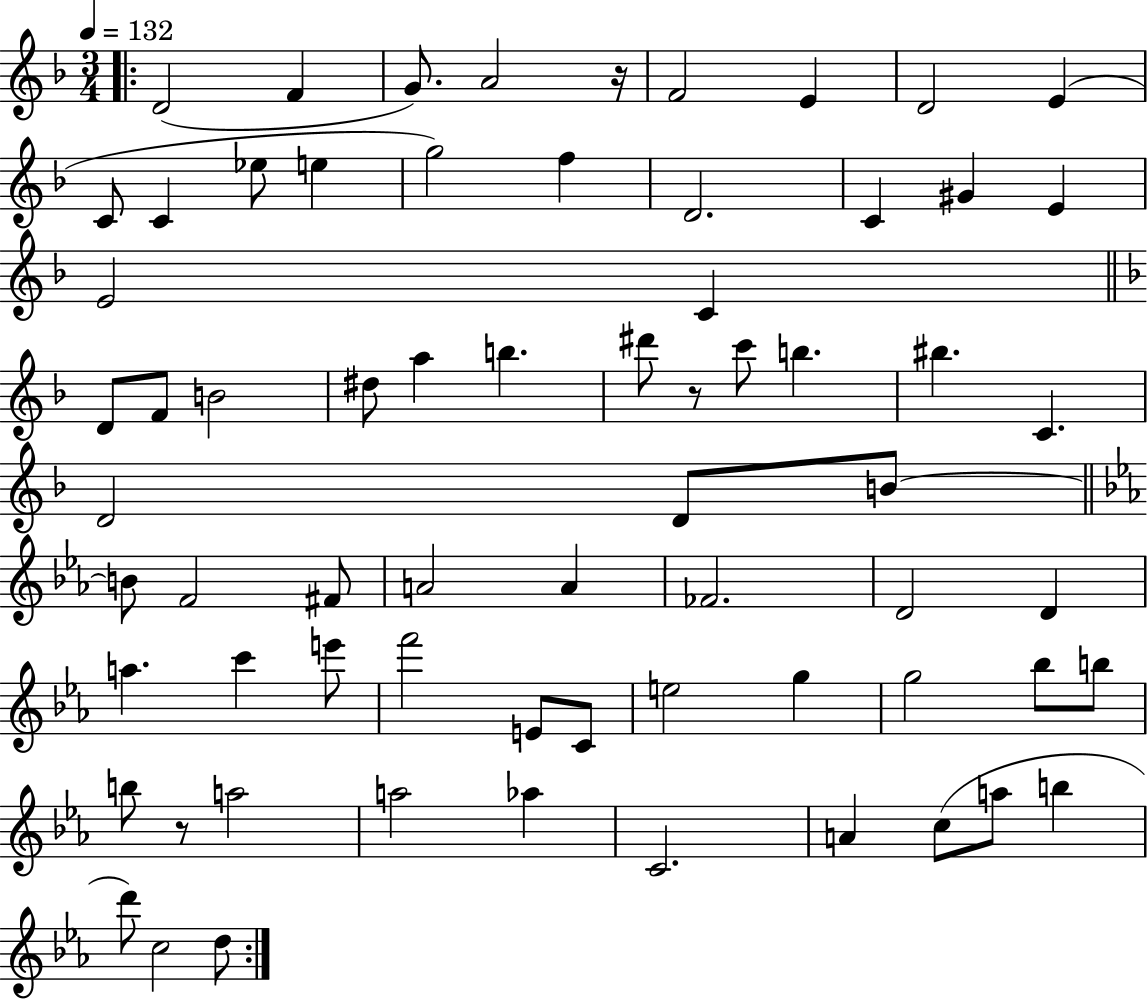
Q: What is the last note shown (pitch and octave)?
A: D5